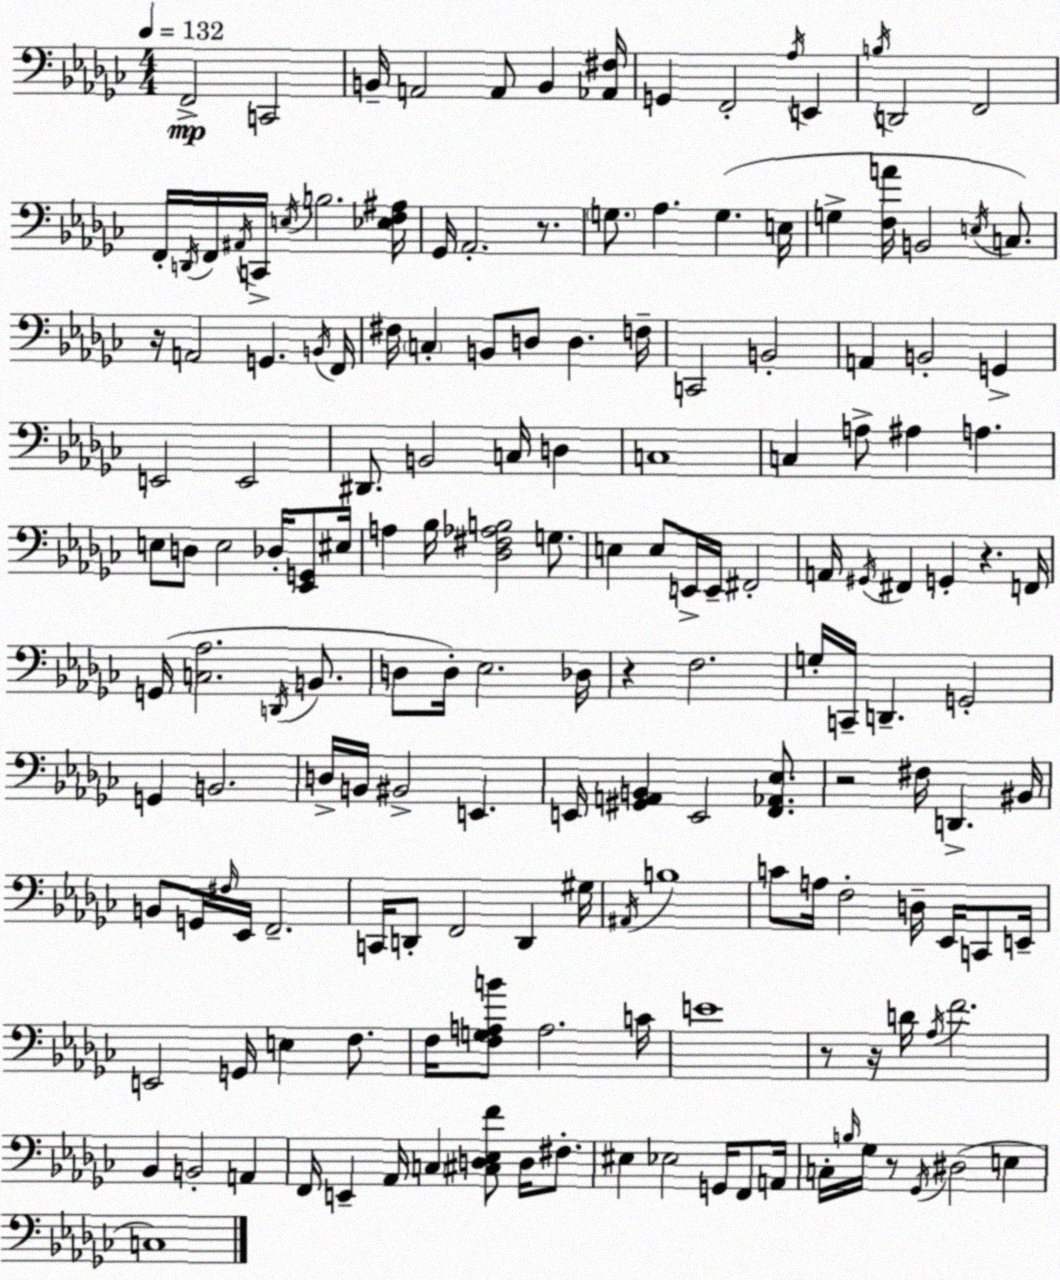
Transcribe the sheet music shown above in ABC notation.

X:1
T:
M:4/4
L:1/8
Q:1/4=132
K:Ebm clef=bass
!mp!!accent!F,,4 =C,,4 | !tenuto!=B,,/2 =A,,4 =A,, =B,,2 [_A,,^F,]/2 | =G,,2 .F,,4 {/A,/2} =E,,2 | {/=B,/2} =D,,4 F,,4 |
.F,,/2 {/=D,,/2} F,,/2 {/^A,,/2} !accent!=C,,/2 {/=E,/2} =B,6 [_E,F,^A,]/2 | G,,/2 .A,,6 z3/2 | =G,3/2 A,3 (=G,3 =E,/2 | !accent!=G,2 [F,=A]/2 =B,,4 {/=E,/2} =C,3/2) |
z/2 =A,,4 =G,,3 {/=B,,/2} F,,/2 | ^F,/2 .=C,2 =B,, =D, =D,3 !tenuto!=F,/2 | =C,,4 .=B,,4 | =A,,2 .=B,,4 !accent!=G,,2 |
=E,,4 =E,,4 | ^D,,3/2 =B,,4 =C,/2 =D,2 | =C,8 | =C,2 !accent!=A, ^A,2 =A,3 |
=E, =D, =E,4 ._D,/2 [_E,,=G,,] ^E,/2 | =A,2 B,/2 [D,^F,_A,=B,]4 =G,3/2 | =E,2 =E, !accent!=E,,/2 !tenuto!=E,,/2 .^F,,4 | =A,,/2 {/^G,,/2} ^F,,2 .=G,,2 z3 =F,,/2 |
(=G,,/2 [=C,A,]6 {/=D,,/2} =B,,3/2 | =D, .=D,/2) E,6 _D,/2 | z2 F,6 | .=G,/2 !tenuto!=C,,/2 !tenuto!=D,,3 .=G,,4 |
=G,,2 =B,,6 | !accent!=D,/2 =B,,/2 !accent!^B,,4 =E,,3 | =E,,/2 [^G,,=A,,=B,,]2 =E,,4 [F,,_A,,_E,]3/2 | z4 ^F,/2 !accent!=D,,3 ^B,,/2 |
=B,, =G,,/2 {^F,/2} E,,/2 !tenuto!=F,,6 | =C,,/2 .=D,, F,,4 =D,,2 ^G,/2 | {/^A,,/2} =B,8 | =C =A,/2 .F,4 !tenuto!=D,/2 E,,/2 =C,, !tenuto!=E,,/2 |
=E,,4 =G,,/2 =E,2 F,3/2 | F,/2 [F,=G,=A,=B] =A,6 =C/2 | =E8 | z z/2 =D/2 {/A,/2} F6 |
B,,2 .=B,,4 =A,,2 | F,,/2 !tenuto!=E,,2 A,,/2 =C,2 [^C,=D,_E,F] =D,/2 .^F,3/2 | ^E,2 _E,4 =G,,/2 F,, =A,,/2 | .=C,/2 {=B,/2} G,/2 z {/G,,/2} (^D,4 =E,2 |
=C,8) |]